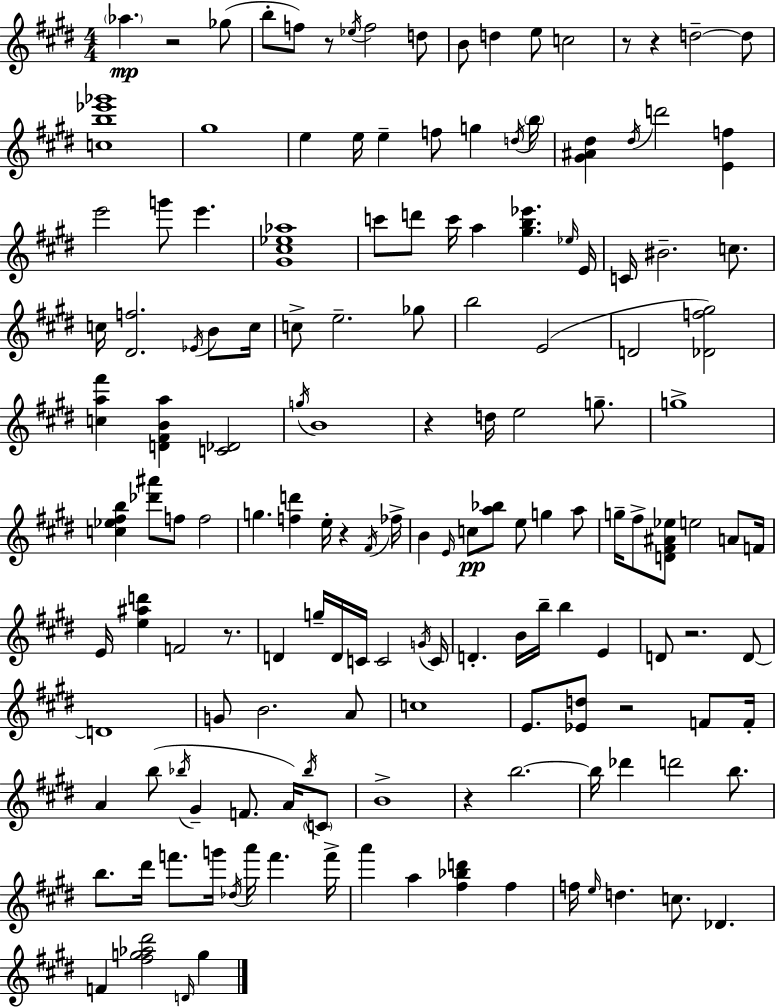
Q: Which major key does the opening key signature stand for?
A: E major